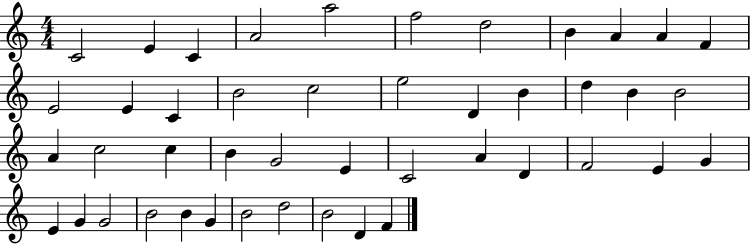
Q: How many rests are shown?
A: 0